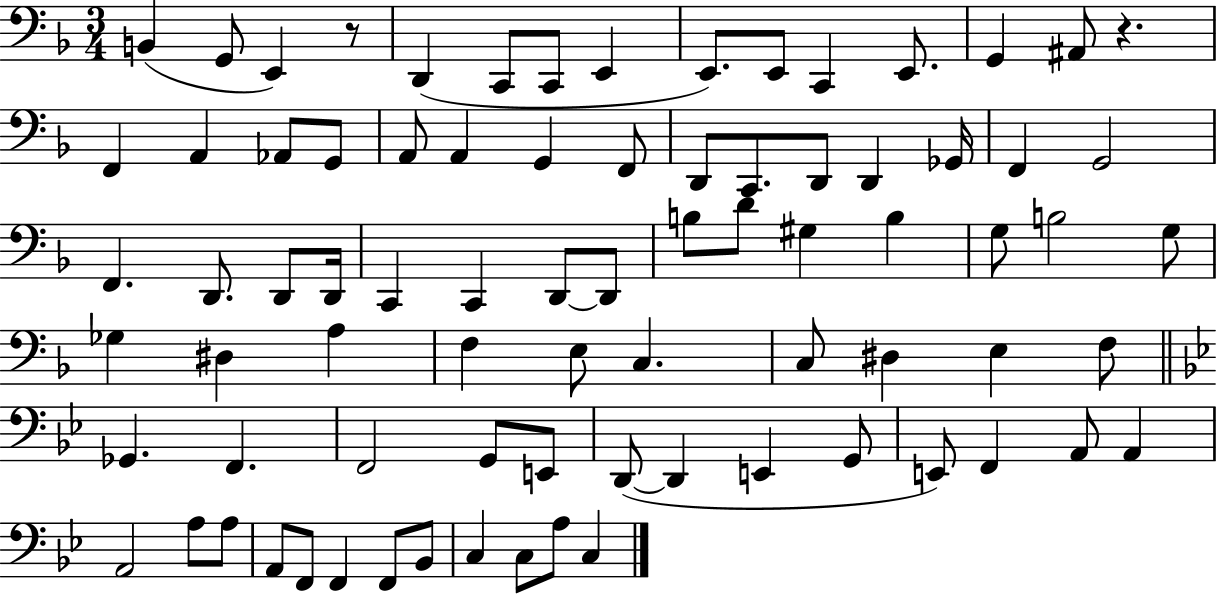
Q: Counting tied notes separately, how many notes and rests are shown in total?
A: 80